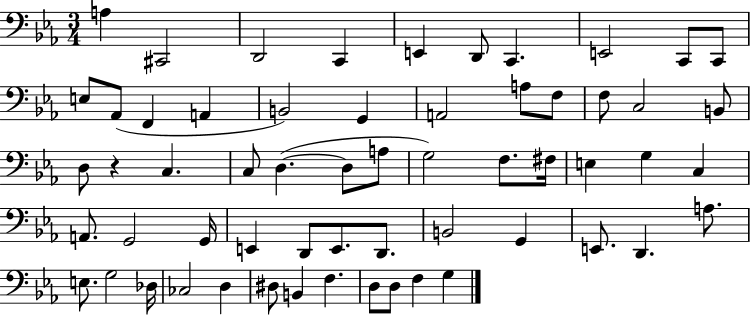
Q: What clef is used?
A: bass